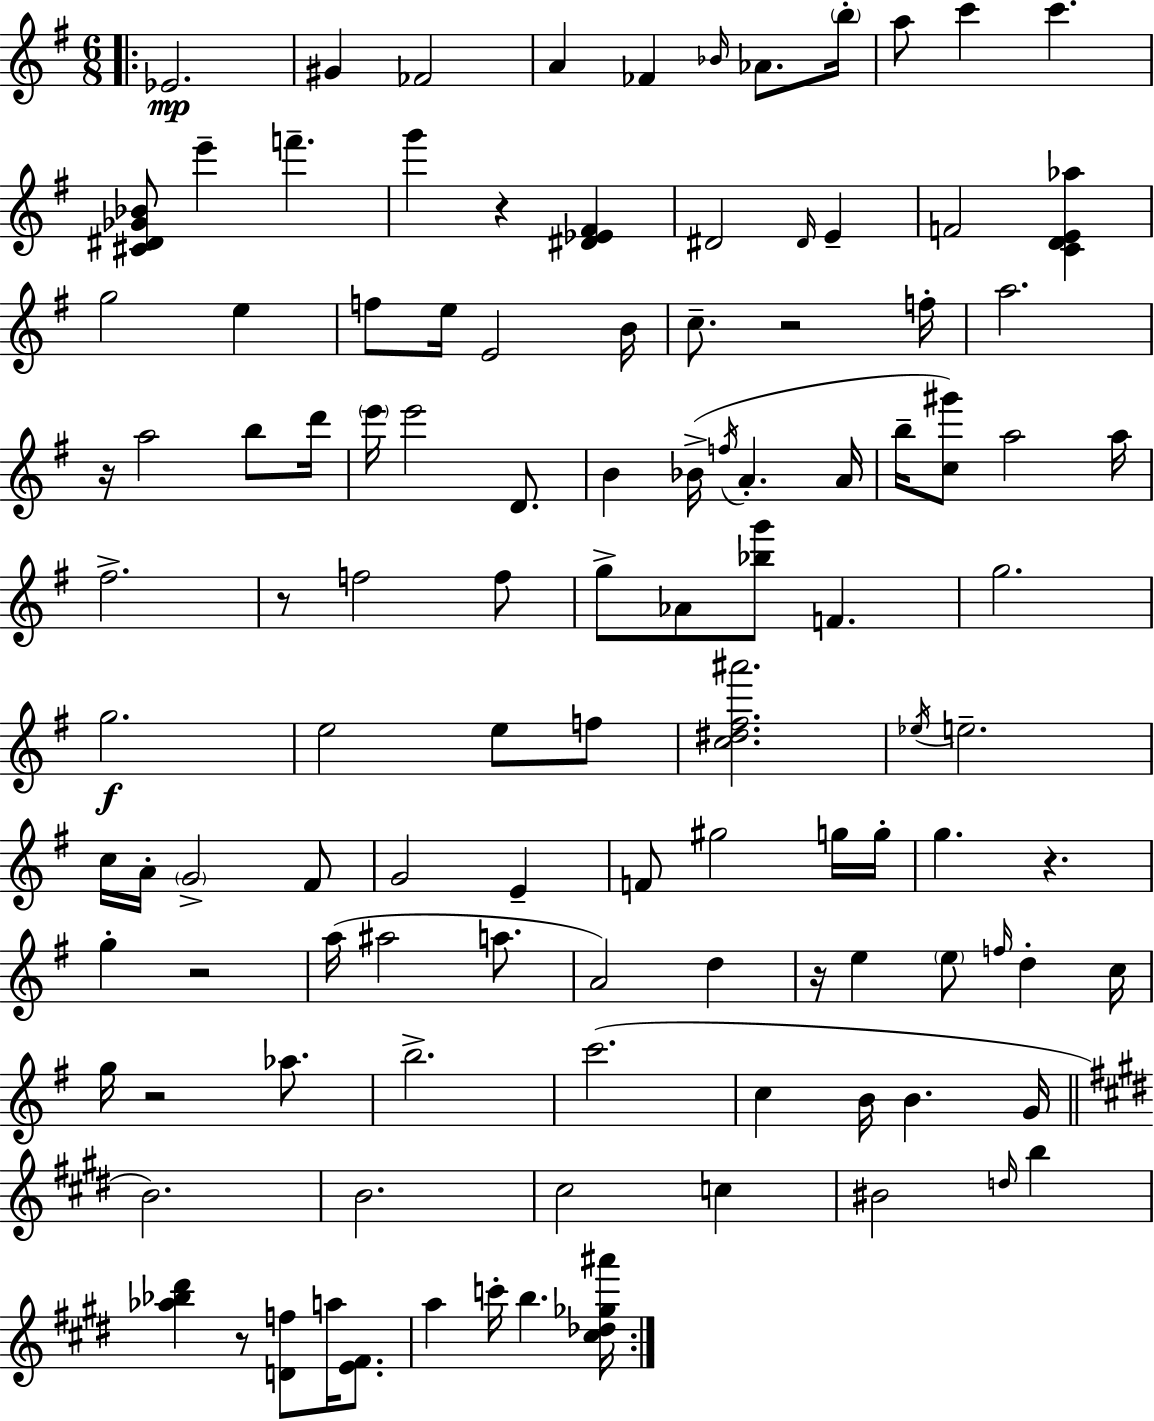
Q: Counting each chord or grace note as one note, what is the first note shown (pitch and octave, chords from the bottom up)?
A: Eb4